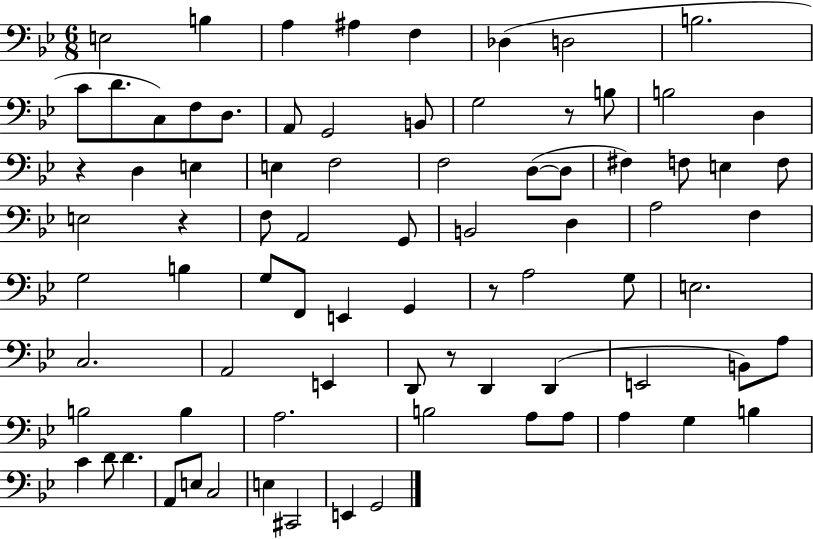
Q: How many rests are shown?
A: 5